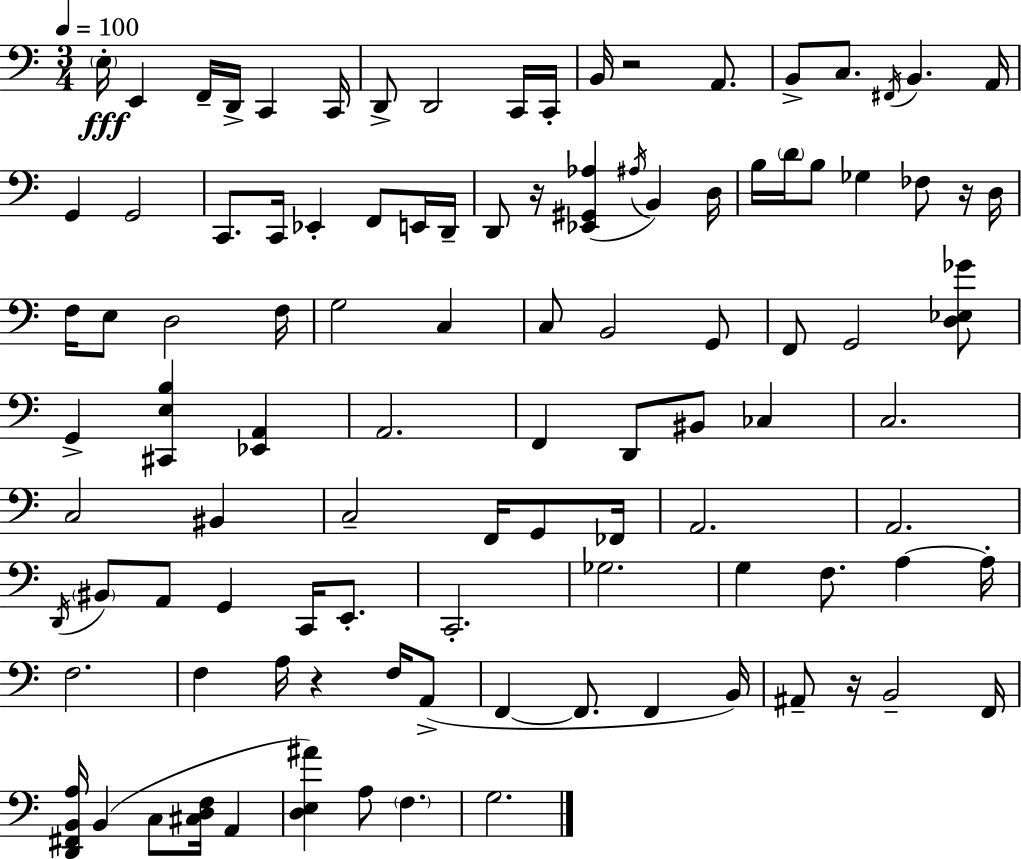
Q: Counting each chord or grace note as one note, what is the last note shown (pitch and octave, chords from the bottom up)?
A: G3